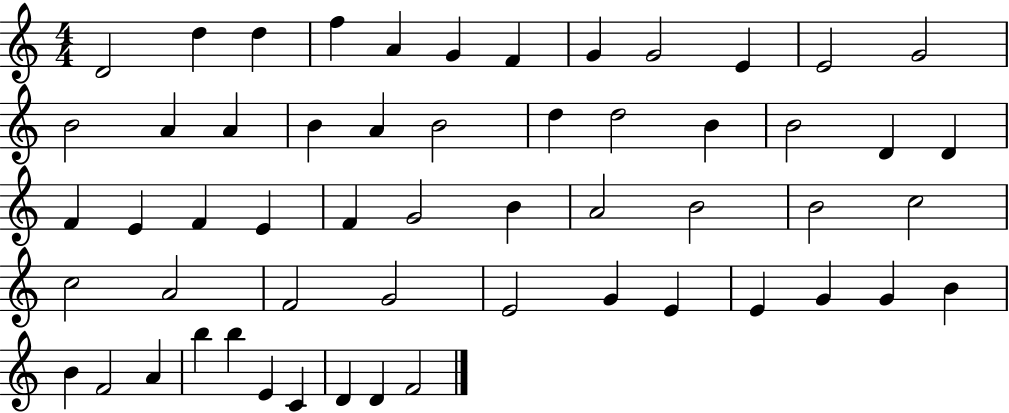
{
  \clef treble
  \numericTimeSignature
  \time 4/4
  \key c \major
  d'2 d''4 d''4 | f''4 a'4 g'4 f'4 | g'4 g'2 e'4 | e'2 g'2 | \break b'2 a'4 a'4 | b'4 a'4 b'2 | d''4 d''2 b'4 | b'2 d'4 d'4 | \break f'4 e'4 f'4 e'4 | f'4 g'2 b'4 | a'2 b'2 | b'2 c''2 | \break c''2 a'2 | f'2 g'2 | e'2 g'4 e'4 | e'4 g'4 g'4 b'4 | \break b'4 f'2 a'4 | b''4 b''4 e'4 c'4 | d'4 d'4 f'2 | \bar "|."
}